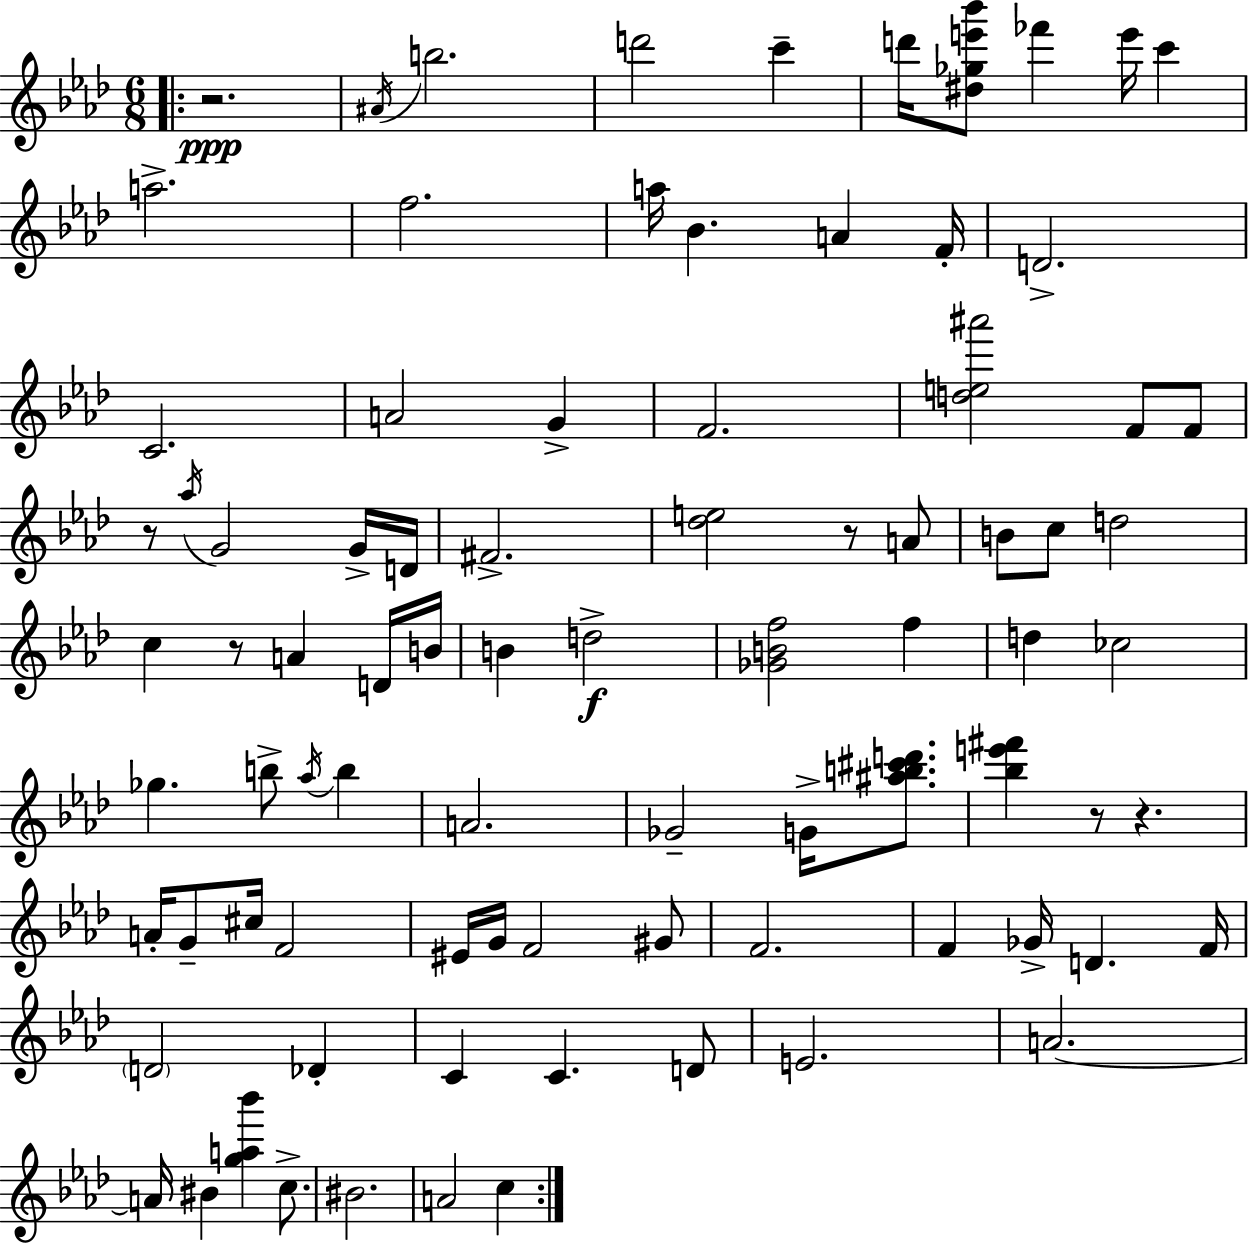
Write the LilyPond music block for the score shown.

{
  \clef treble
  \numericTimeSignature
  \time 6/8
  \key aes \major
  \repeat volta 2 { \bar ".|:" r2.\ppp | \acciaccatura { ais'16 } b''2. | d'''2 c'''4-- | d'''16 <dis'' ges'' e''' bes'''>8 fes'''4 e'''16 c'''4 | \break a''2.-> | f''2. | a''16 bes'4. a'4 f'16-. | d'2.-> | \break c'2. | a'2 g'4-> | f'2. | <d'' e'' ais'''>2 f'8 f'8 | \break r8 \acciaccatura { aes''16 } g'2 g'16-> d'16 | fis'2.-> | <des'' e''>2 r8 a'8 | b'8 c''8 d''2 | \break c''4 r8 a'4 d'16 b'16 | b'4 d''2->\f | <ges' b' f''>2 f''4 | d''4 ces''2 | \break ges''4. b''8-> \acciaccatura { aes''16 } b''4 | a'2. | ges'2-- g'16-> <ais'' b'' cis''' d'''>8. | <bes'' e''' fis'''>4 r8 r4. | \break a'16-. g'8-- cis''16 f'2 | eis'16 g'16 f'2 gis'8 | f'2. | f'4 ges'16-> d'4. f'16 | \break \parenthesize d'2 des'4-. | c'4 c'4. d'8 | e'2. | a'2.~ | \break a'16 bis'4 <g'' a'' bes'''>4 c''8.-> | bis'2. | a'2 c''4 | }
}